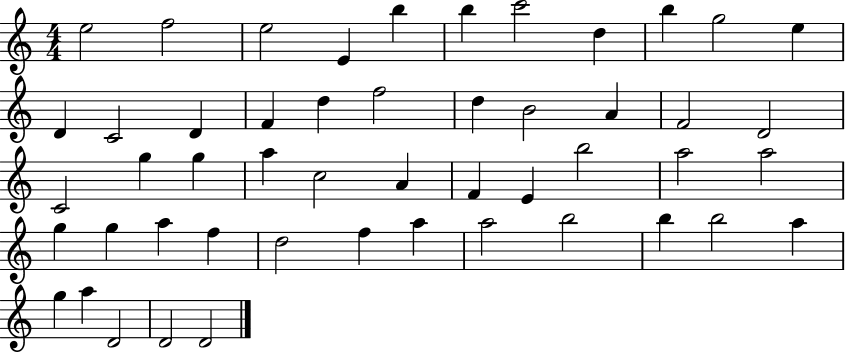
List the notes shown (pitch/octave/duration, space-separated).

E5/h F5/h E5/h E4/q B5/q B5/q C6/h D5/q B5/q G5/h E5/q D4/q C4/h D4/q F4/q D5/q F5/h D5/q B4/h A4/q F4/h D4/h C4/h G5/q G5/q A5/q C5/h A4/q F4/q E4/q B5/h A5/h A5/h G5/q G5/q A5/q F5/q D5/h F5/q A5/q A5/h B5/h B5/q B5/h A5/q G5/q A5/q D4/h D4/h D4/h